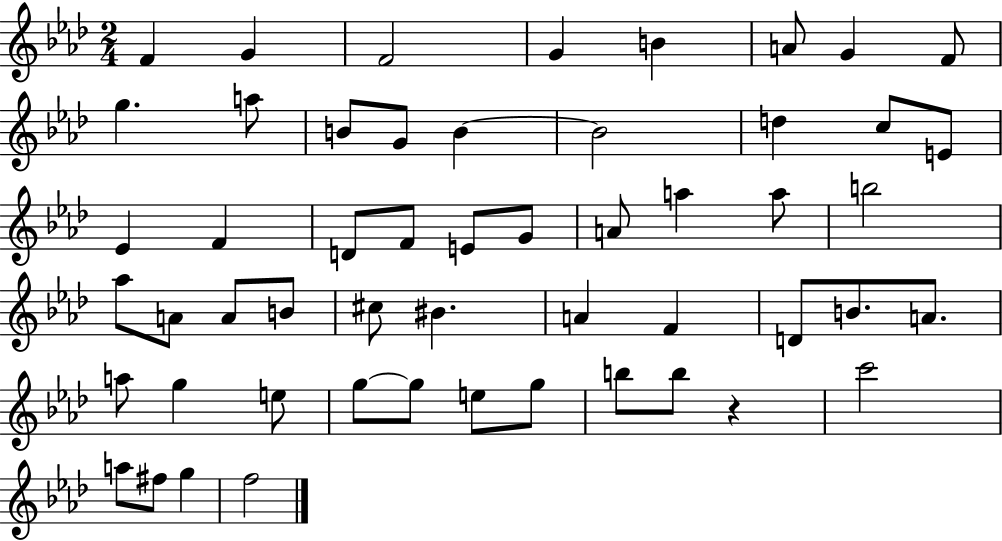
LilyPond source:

{
  \clef treble
  \numericTimeSignature
  \time 2/4
  \key aes \major
  f'4 g'4 | f'2 | g'4 b'4 | a'8 g'4 f'8 | \break g''4. a''8 | b'8 g'8 b'4~ | b'2 | d''4 c''8 e'8 | \break ees'4 f'4 | d'8 f'8 e'8 g'8 | a'8 a''4 a''8 | b''2 | \break aes''8 a'8 a'8 b'8 | cis''8 bis'4. | a'4 f'4 | d'8 b'8. a'8. | \break a''8 g''4 e''8 | g''8~ g''8 e''8 g''8 | b''8 b''8 r4 | c'''2 | \break a''8 fis''8 g''4 | f''2 | \bar "|."
}